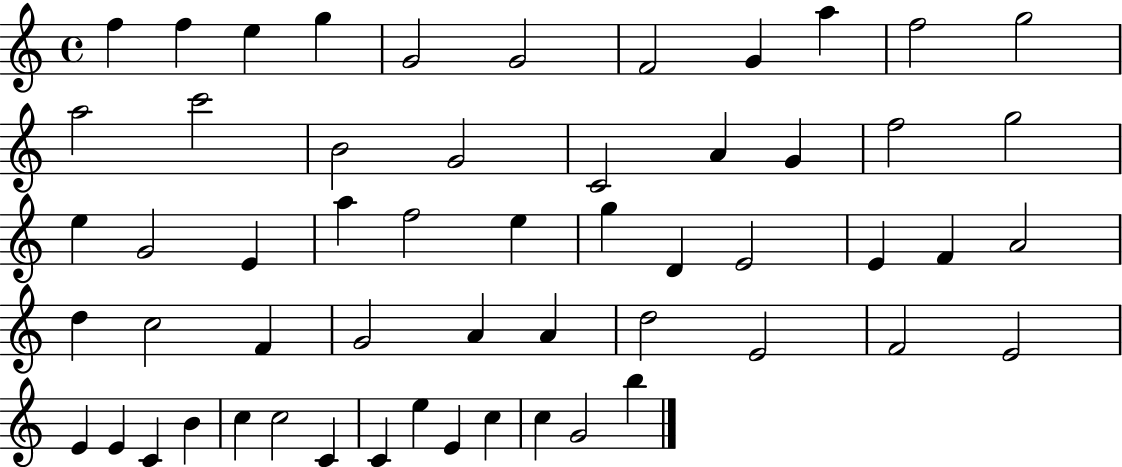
F5/q F5/q E5/q G5/q G4/h G4/h F4/h G4/q A5/q F5/h G5/h A5/h C6/h B4/h G4/h C4/h A4/q G4/q F5/h G5/h E5/q G4/h E4/q A5/q F5/h E5/q G5/q D4/q E4/h E4/q F4/q A4/h D5/q C5/h F4/q G4/h A4/q A4/q D5/h E4/h F4/h E4/h E4/q E4/q C4/q B4/q C5/q C5/h C4/q C4/q E5/q E4/q C5/q C5/q G4/h B5/q